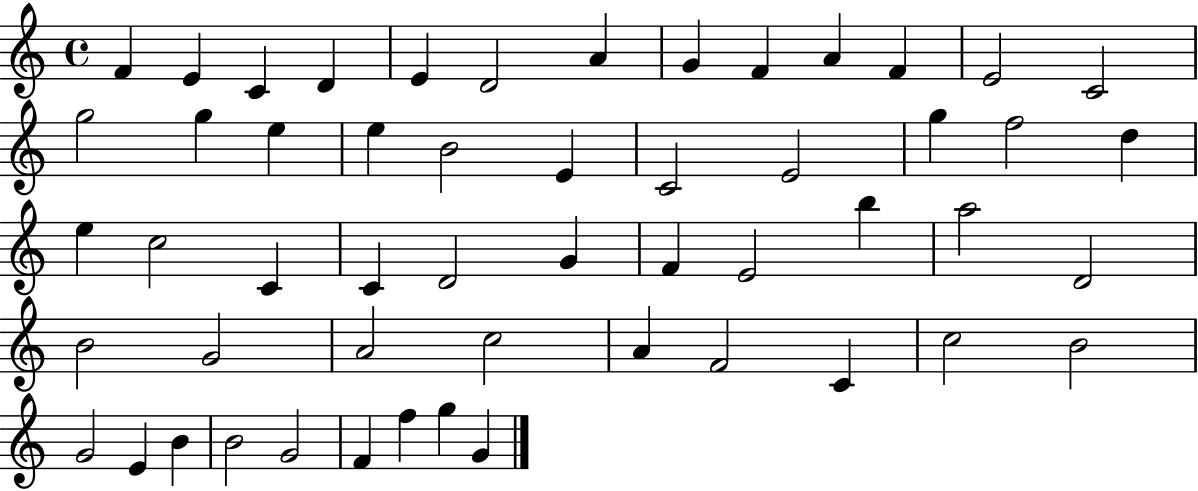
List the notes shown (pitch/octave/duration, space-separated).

F4/q E4/q C4/q D4/q E4/q D4/h A4/q G4/q F4/q A4/q F4/q E4/h C4/h G5/h G5/q E5/q E5/q B4/h E4/q C4/h E4/h G5/q F5/h D5/q E5/q C5/h C4/q C4/q D4/h G4/q F4/q E4/h B5/q A5/h D4/h B4/h G4/h A4/h C5/h A4/q F4/h C4/q C5/h B4/h G4/h E4/q B4/q B4/h G4/h F4/q F5/q G5/q G4/q